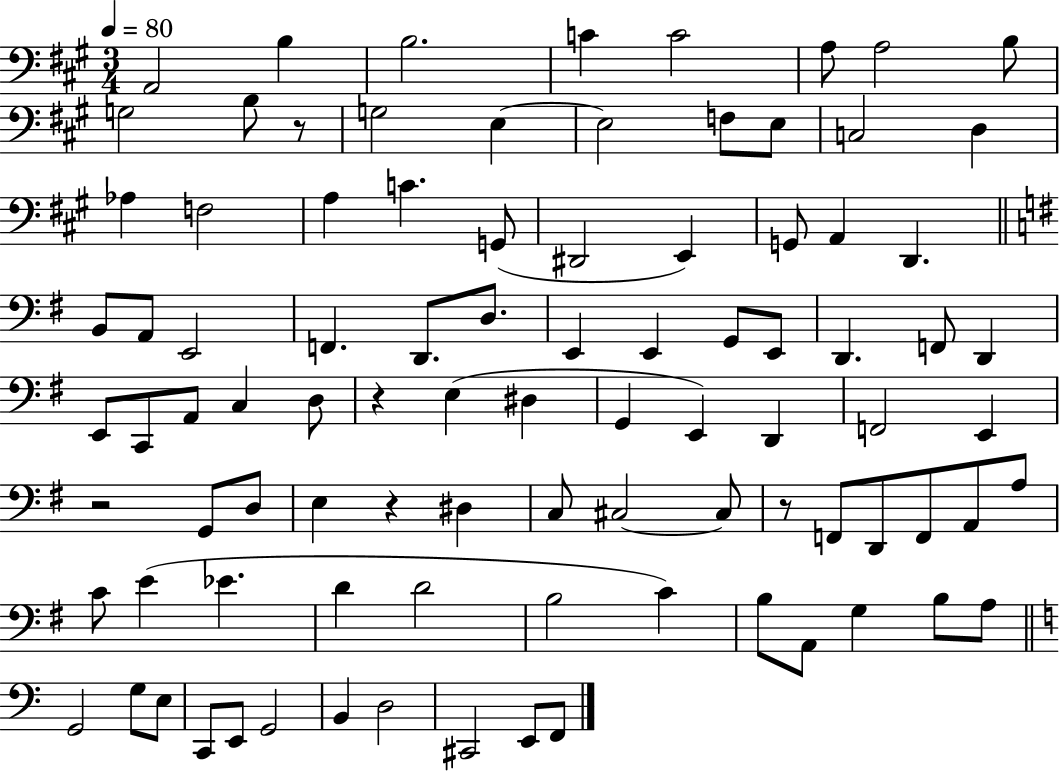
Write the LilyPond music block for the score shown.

{
  \clef bass
  \numericTimeSignature
  \time 3/4
  \key a \major
  \tempo 4 = 80
  a,2 b4 | b2. | c'4 c'2 | a8 a2 b8 | \break g2 b8 r8 | g2 e4~ | e2 f8 e8 | c2 d4 | \break aes4 f2 | a4 c'4. g,8( | dis,2 e,4) | g,8 a,4 d,4. | \break \bar "||" \break \key e \minor b,8 a,8 e,2 | f,4. d,8. d8. | e,4 e,4 g,8 e,8 | d,4. f,8 d,4 | \break e,8 c,8 a,8 c4 d8 | r4 e4( dis4 | g,4 e,4) d,4 | f,2 e,4 | \break r2 g,8 d8 | e4 r4 dis4 | c8 cis2~ cis8 | r8 f,8 d,8 f,8 a,8 a8 | \break c'8 e'4( ees'4. | d'4 d'2 | b2 c'4) | b8 a,8 g4 b8 a8 | \break \bar "||" \break \key c \major g,2 g8 e8 | c,8 e,8 g,2 | b,4 d2 | cis,2 e,8 f,8 | \break \bar "|."
}